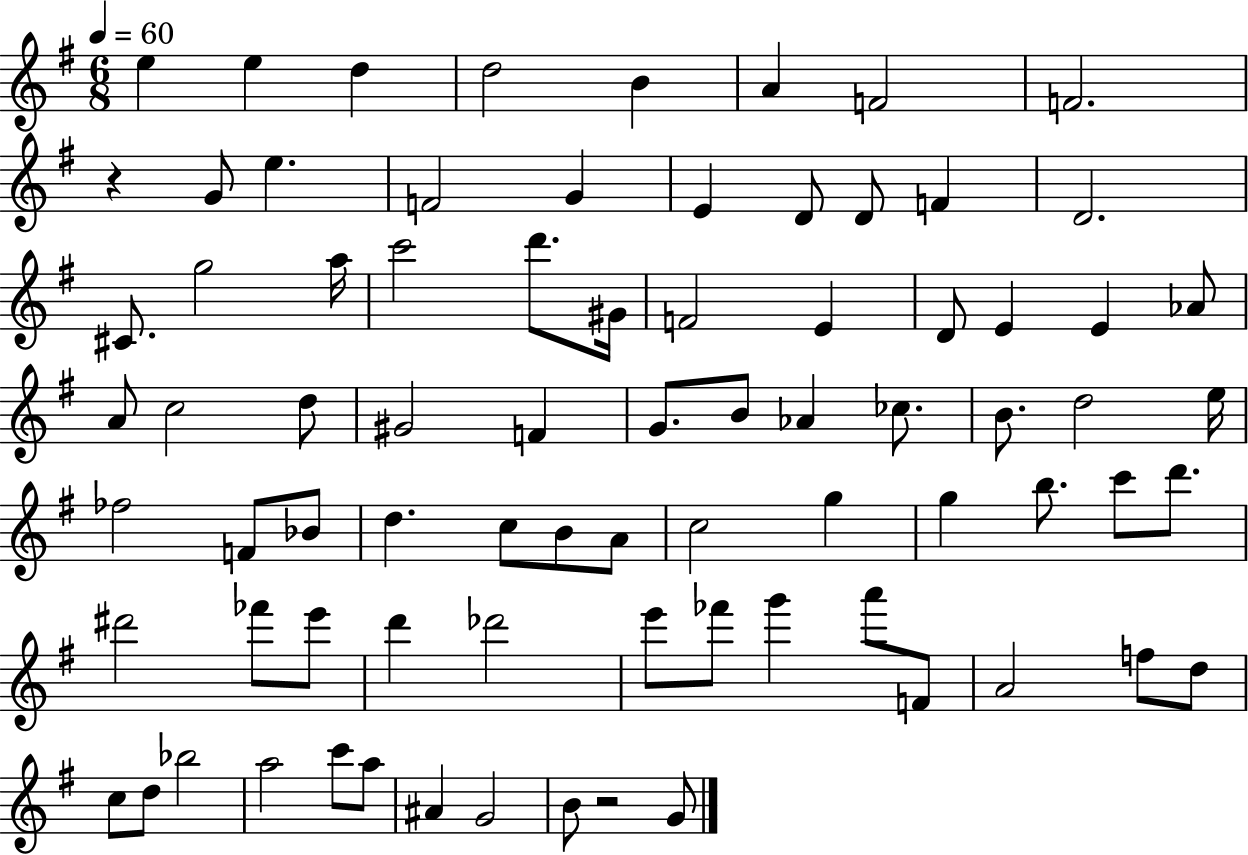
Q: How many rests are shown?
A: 2